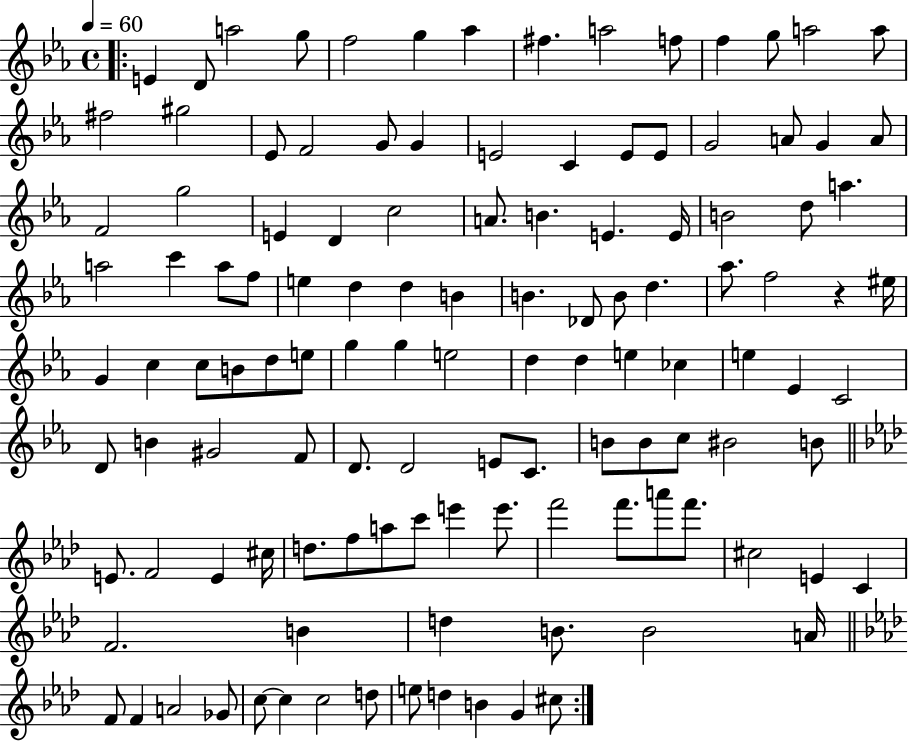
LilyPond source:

{
  \clef treble
  \time 4/4
  \defaultTimeSignature
  \key ees \major
  \tempo 4 = 60
  \repeat volta 2 { \bar ".|:" e'4 d'8 a''2 g''8 | f''2 g''4 aes''4 | fis''4. a''2 f''8 | f''4 g''8 a''2 a''8 | \break fis''2 gis''2 | ees'8 f'2 g'8 g'4 | e'2 c'4 e'8 e'8 | g'2 a'8 g'4 a'8 | \break f'2 g''2 | e'4 d'4 c''2 | a'8. b'4. e'4. e'16 | b'2 d''8 a''4. | \break a''2 c'''4 a''8 f''8 | e''4 d''4 d''4 b'4 | b'4. des'8 b'8 d''4. | aes''8. f''2 r4 eis''16 | \break g'4 c''4 c''8 b'8 d''8 e''8 | g''4 g''4 e''2 | d''4 d''4 e''4 ces''4 | e''4 ees'4 c'2 | \break d'8 b'4 gis'2 f'8 | d'8. d'2 e'8 c'8. | b'8 b'8 c''8 bis'2 b'8 | \bar "||" \break \key aes \major e'8. f'2 e'4 cis''16 | d''8. f''8 a''8 c'''8 e'''4 e'''8. | f'''2 f'''8. a'''8 f'''8. | cis''2 e'4 c'4 | \break f'2. b'4 | d''4 b'8. b'2 a'16 | \bar "||" \break \key aes \major f'8 f'4 a'2 ges'8 | c''8~ c''4 c''2 d''8 | e''8 d''4 b'4 g'4 cis''8 | }
}